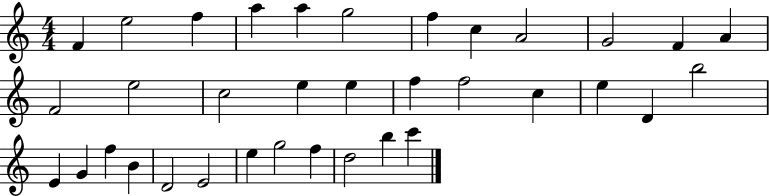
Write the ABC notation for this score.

X:1
T:
M:4/4
L:1/8
K:C
F2 e4 f2 | a2 a2 g4 | f2 c2 A4 | G4 F2 A2 |
F4 e4 | c4 e2 e2 | f2 f4 c2 | e2 D2 b4 |
E2 G2 f2 B2 | D4 E4 | e2 g4 f2 | d4 b2 c'2 |]